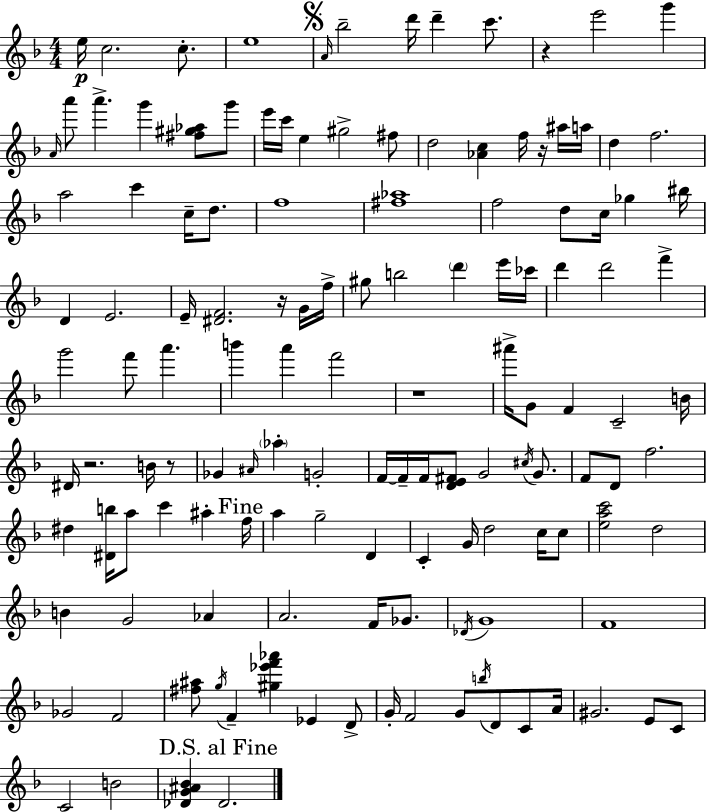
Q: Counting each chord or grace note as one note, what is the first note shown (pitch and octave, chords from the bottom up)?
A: E5